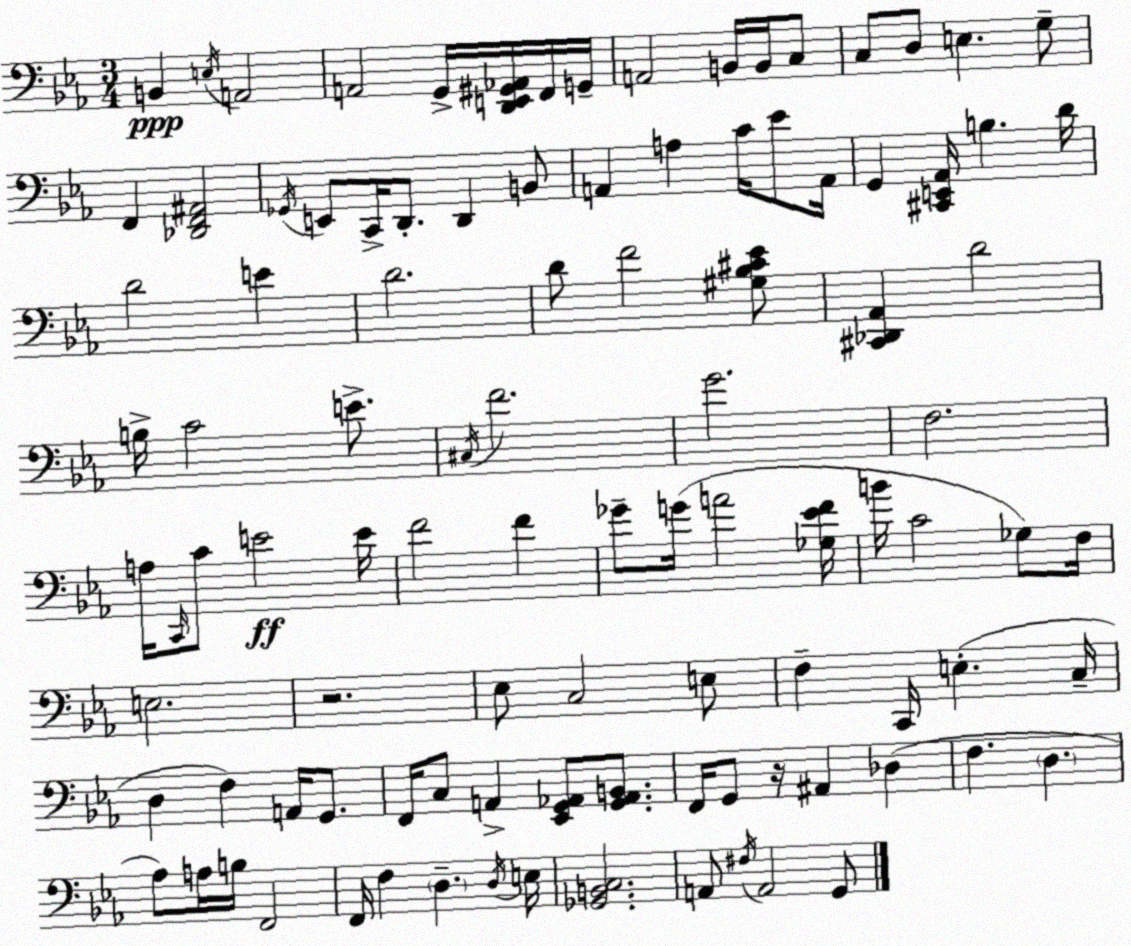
X:1
T:
M:3/4
L:1/8
K:Cm clef=bass
!ppp!=B,,2 {/=E,/2} =A,,4 | =A,,4 !accent!G,,/2 [D,,=E,,^G,,_A,,]/2 F,,/2 !tenuto!=G,,/2 | =A,,4 =B,,/2 =B,,/2 C, | C, D, =E,3 !tenuto!G, |
F,,2 [_D,,F,,^A,,]4 | {/_G,,/2} =E,, !accent!C,,/2 .D,,3/2 D,,2 =B,, | =A,,2 =A,2 C/2 E =A,,/2 | G,,2 [^C,,=E,,A,,]/2 =B,3 D/2 |
D4 =E2 | D6 | D F4 [^G,B,^CE] | [^C,,_D,,A,,]2 =D4 |
!accent!=B,/2 C4 !accent!=E3/2 | {/^C,/2} F6 | G6 | F,6 |
=A,/2 {C,,/2} C !ff!=E4 =E/2 | F4 F2 | !tenuto!_G (=G/2 =A4 [_G,EF]/2 | =B/2 C4 _G,) F,/2 |
=E,6 | z6 | E, C,4 =E, | !tenuto!F,2 C,,/2 (.=E,3 !tenuto!C,/2 |
D,2 F,2) =A,,/2 G,,3/2 | F,,/2 C, !accent!=A,,2 [E,,G,,_A,,] [G,,_A,,=B,,]3/2 | F,,/2 G,, z/2 ^A,,2 (_D,2 | F,3 D,3 |
A,) =A,/2 =B,/2 F,,4 | F,,/2 F,2 !tenuto!D,3 {/D,/2} =E,/2 | [_G,,=B,,C,]6 | =A,, {/^F,/2} =A,,4 G,, |]